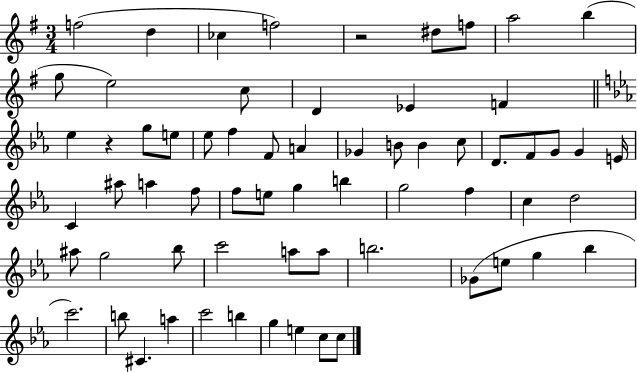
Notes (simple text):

F5/h D5/q Cb5/q F5/h R/h D#5/e F5/e A5/h B5/q G5/e E5/h C5/e D4/q Eb4/q F4/q Eb5/q R/q G5/e E5/e Eb5/e F5/q F4/e A4/q Gb4/q B4/e B4/q C5/e D4/e. F4/e G4/e G4/q E4/s C4/q A#5/e A5/q F5/e F5/e E5/e G5/q B5/q G5/h F5/q C5/q D5/h A#5/e G5/h Bb5/e C6/h A5/e A5/e B5/h. Gb4/e E5/e G5/q Bb5/q C6/h. B5/e C#4/q. A5/q C6/h B5/q G5/q E5/q C5/e C5/e